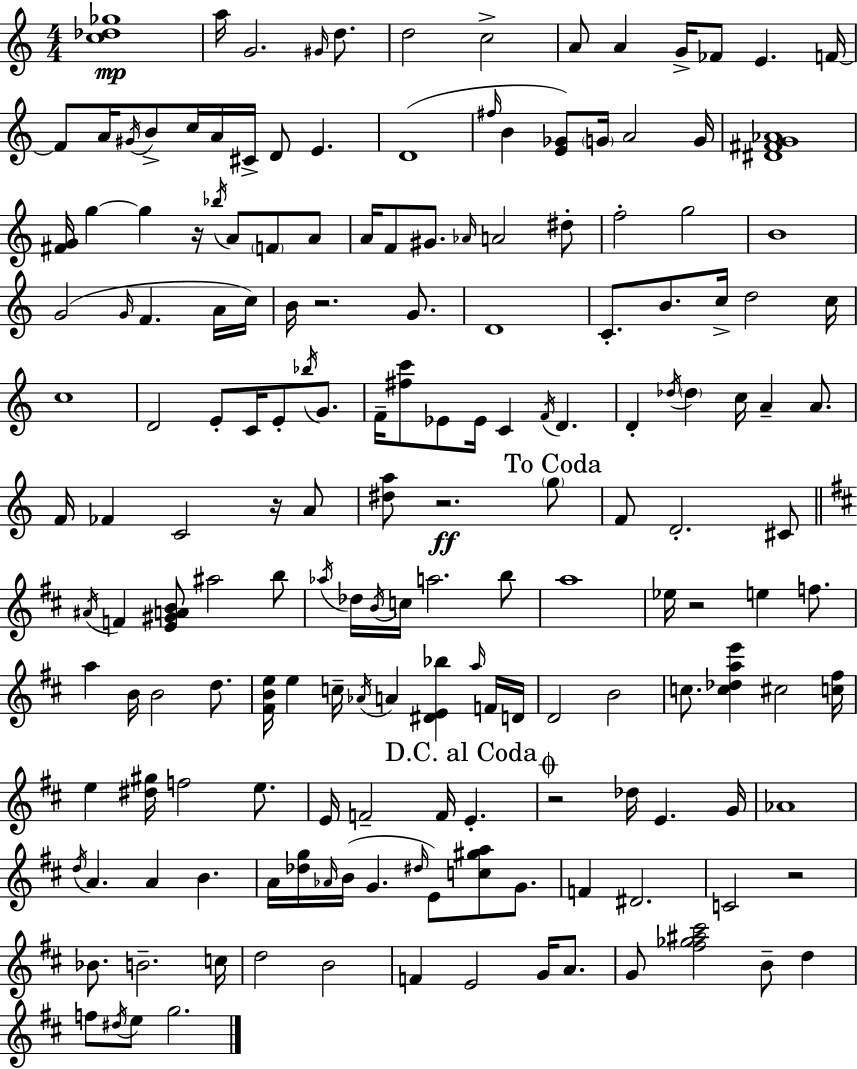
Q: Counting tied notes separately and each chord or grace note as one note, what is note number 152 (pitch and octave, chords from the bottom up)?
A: B4